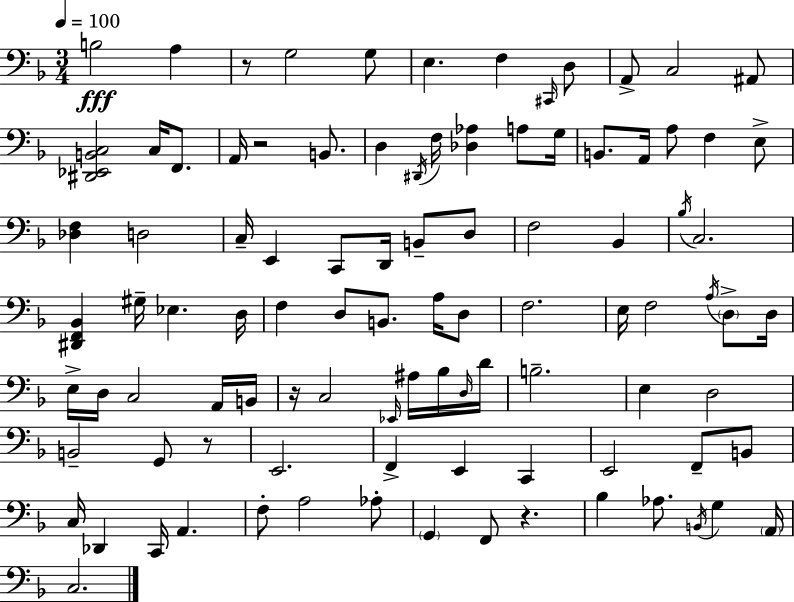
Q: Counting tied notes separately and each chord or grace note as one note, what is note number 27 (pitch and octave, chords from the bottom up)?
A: E3